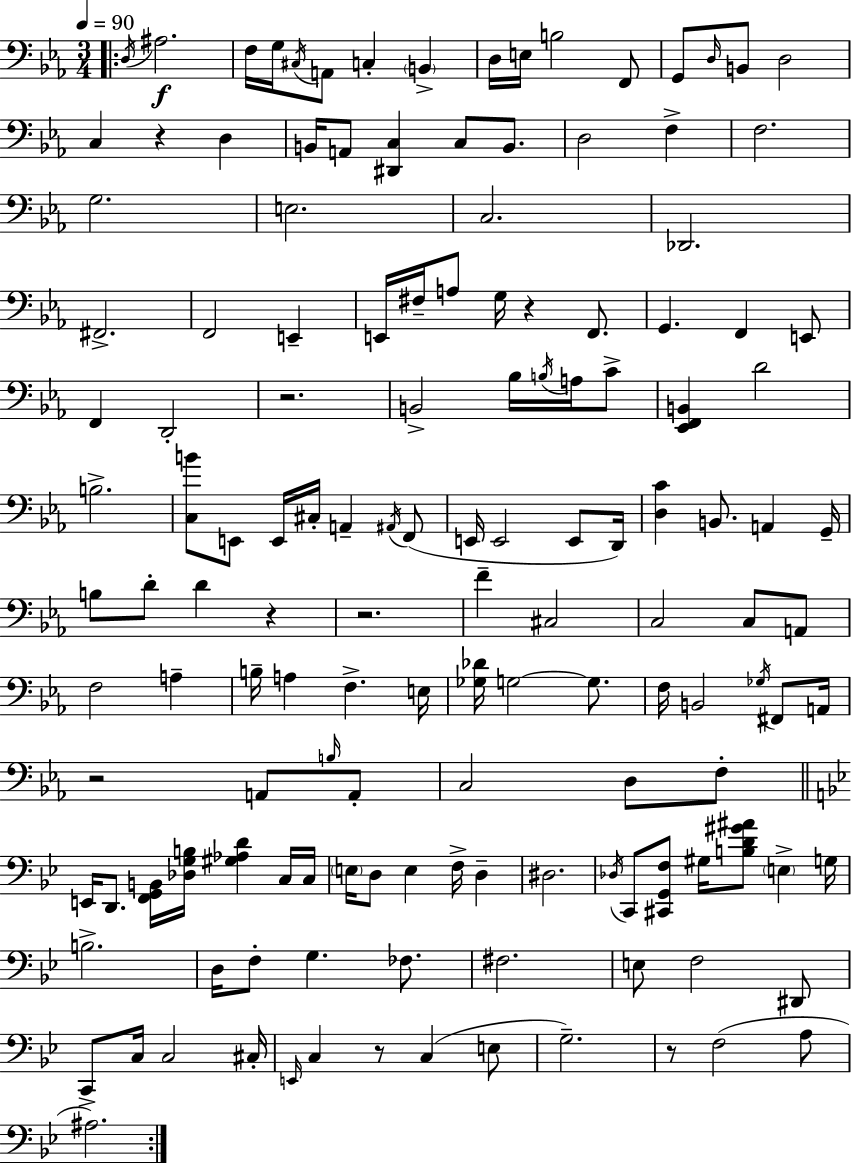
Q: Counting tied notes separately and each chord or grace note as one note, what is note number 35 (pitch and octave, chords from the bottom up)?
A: F#3